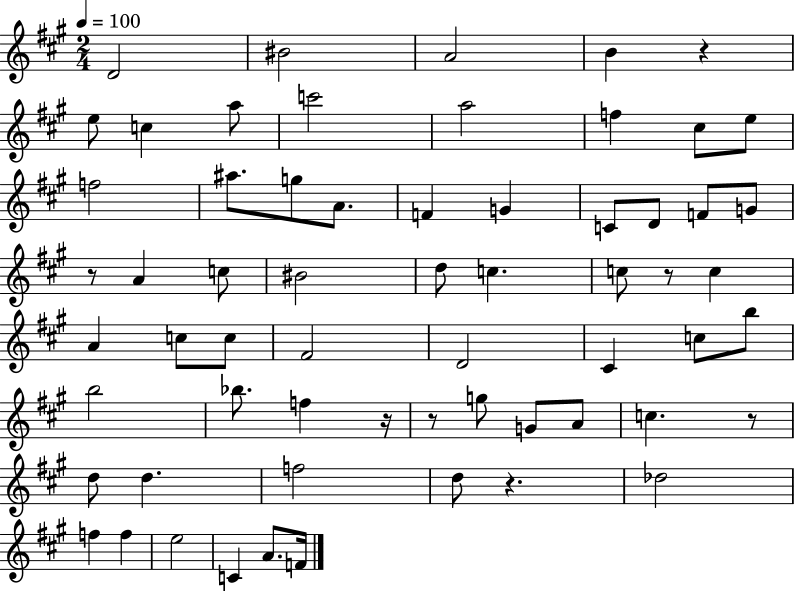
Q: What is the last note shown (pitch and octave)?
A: F4